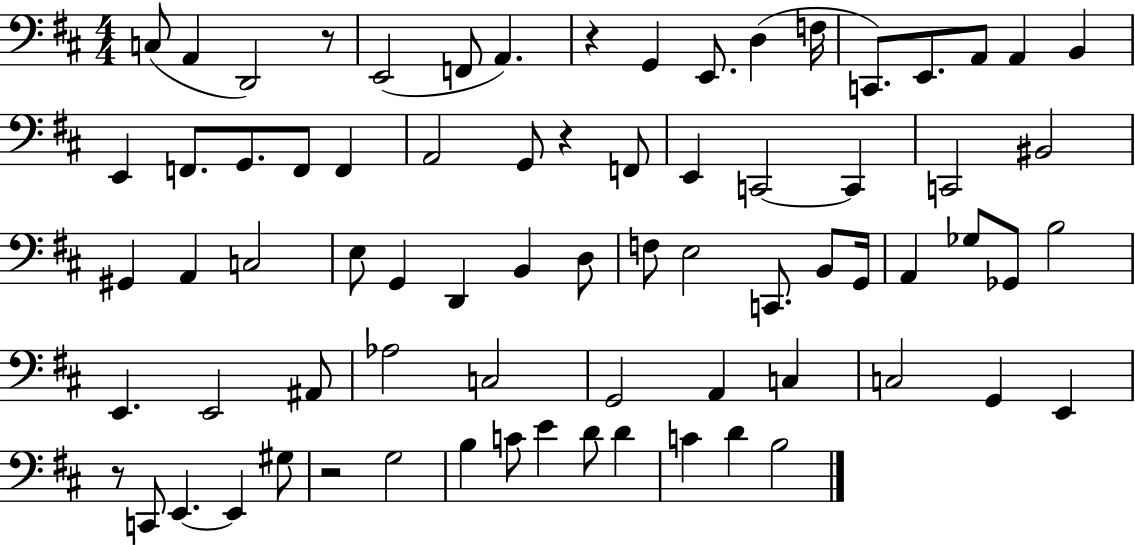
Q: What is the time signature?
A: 4/4